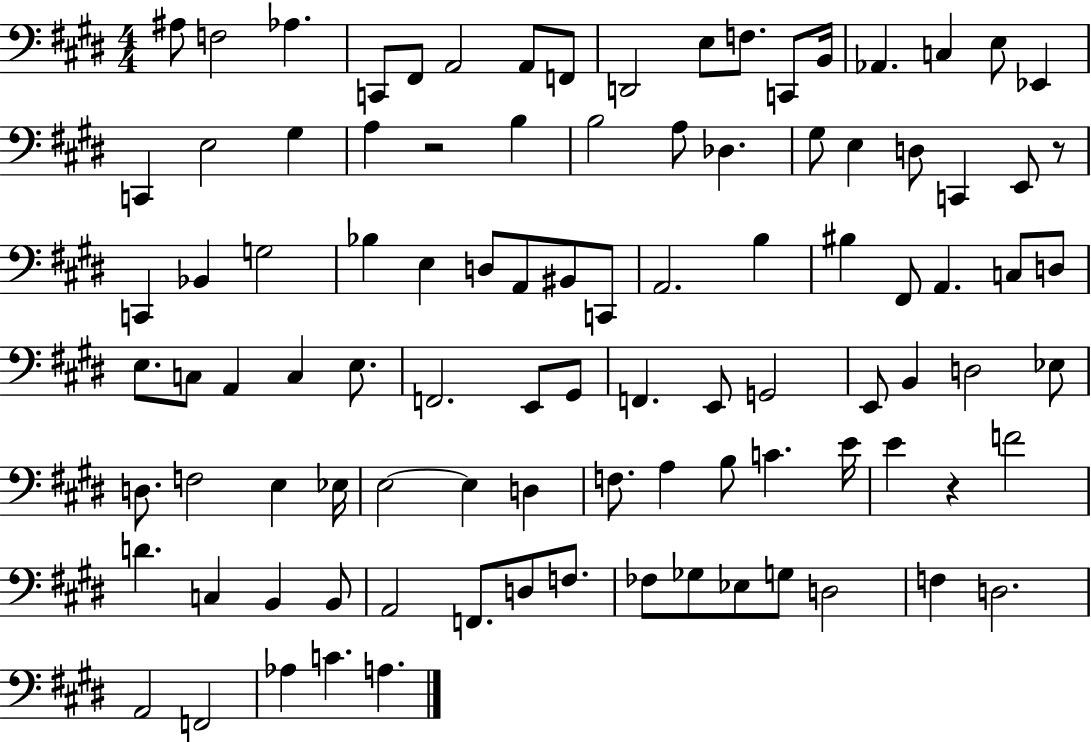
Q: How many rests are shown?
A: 3